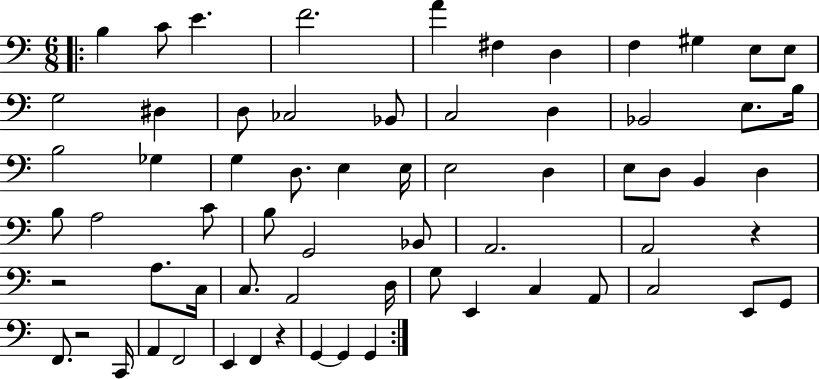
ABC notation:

X:1
T:
M:6/8
L:1/8
K:C clef=bass
|: B,2 C E3 | F6 | A2 ^F,2 D,2 | F,2 ^G,2 E, E, |
G,4 ^D,2 | D, _C,4 _B,, | C,4 D,2 | _B,,4 E,3/2 =B,/2 |
B,4 _G,2 | G,2 D,3/2 E,2 E,/2 | E,4 D,2 | E, D, B,,2 D,2 |
B, A,4 C | B, G,,4 _B,, | A,,6 | A,,4 z2 |
z4 A,3/2 C,/2 | C,3/2 A,,4 D,/2 | G, E,,2 C,2 A,, | C,4 E,, G,, |
F,,3/2 z4 C,,/2 | A,,2 F,,4 | E,,2 F,,2 z2 | G,,2- G,,2 G,,2 :|